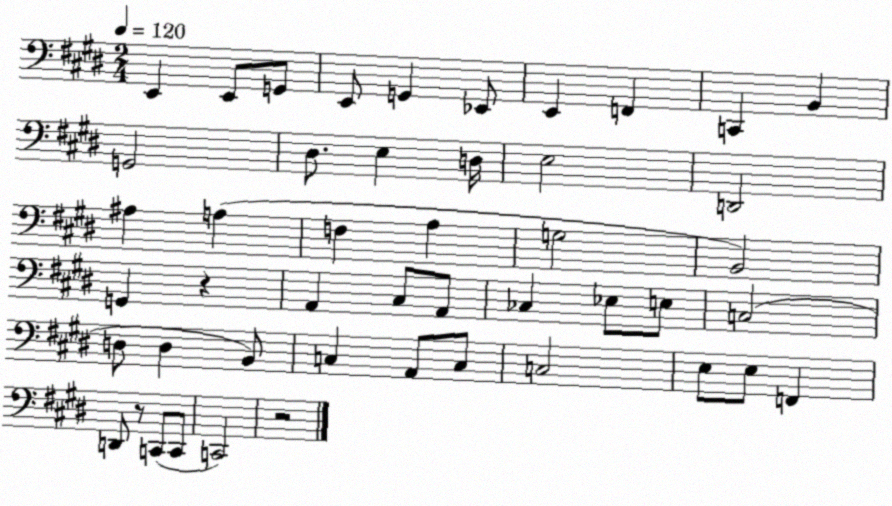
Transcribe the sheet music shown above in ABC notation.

X:1
T:
M:2/4
L:1/8
Q:1/4=120
K:E clef=bass
E,,2 E,, =G,, | E,, =G,,2 _E,, | E,,2 =F,,2 | =C,,2 B,,2 |
=G,,4 | D,3/2 E,2 =D,/2 | E,4 | =D,,4 |
^A,2 (=A,2 | =F,2 A,2 | =G,4 | B,,4) |
=G,,2 z2 | A,,2 C, A,, | _C,2 _E, =E, | (=C,4 |
=D, =D,2 B,,) | =C,2 A,, =C, | =C,4 | E, E, =F,,2 |
=D,, z (=C,, =C,, | =C,,4) | z4 |]